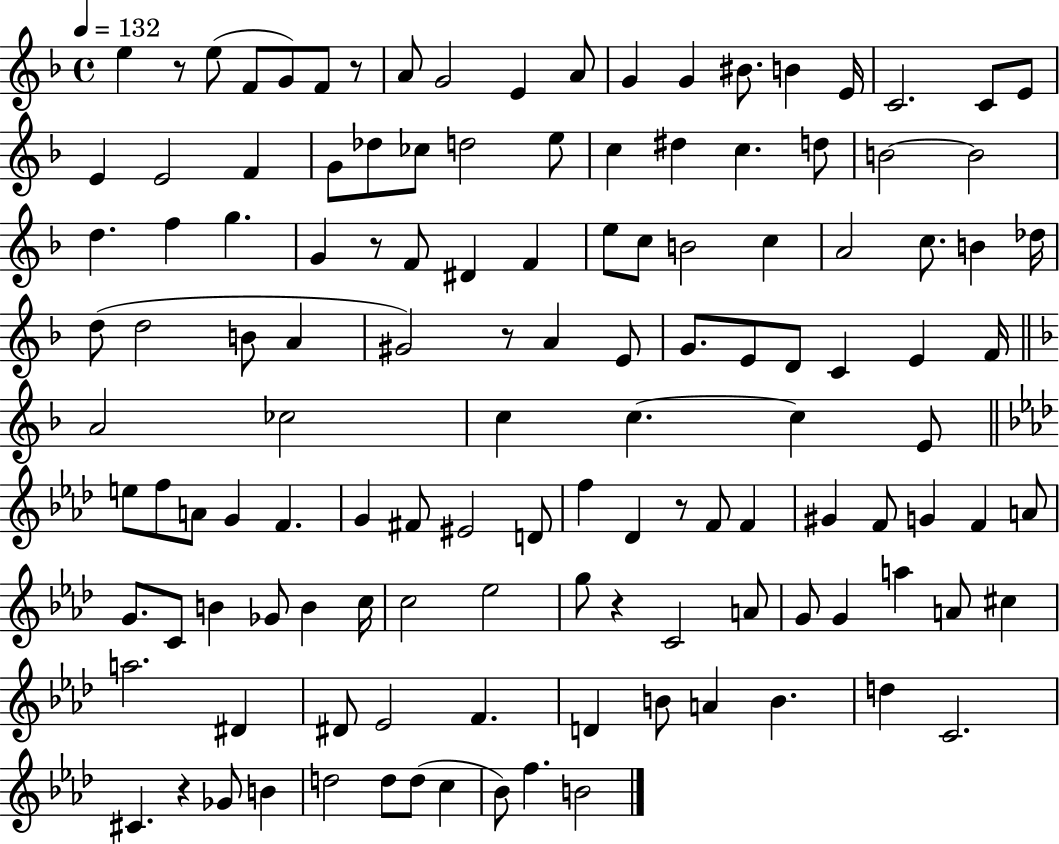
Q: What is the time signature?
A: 4/4